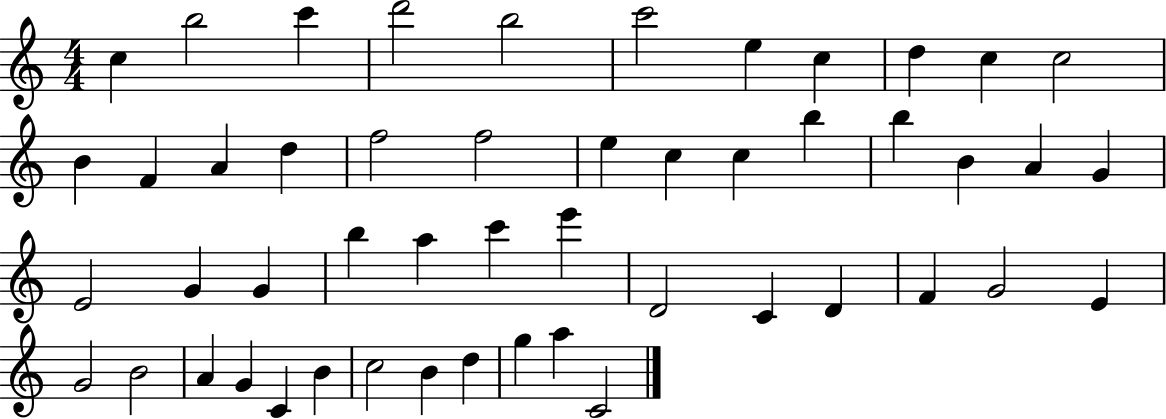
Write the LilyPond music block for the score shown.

{
  \clef treble
  \numericTimeSignature
  \time 4/4
  \key c \major
  c''4 b''2 c'''4 | d'''2 b''2 | c'''2 e''4 c''4 | d''4 c''4 c''2 | \break b'4 f'4 a'4 d''4 | f''2 f''2 | e''4 c''4 c''4 b''4 | b''4 b'4 a'4 g'4 | \break e'2 g'4 g'4 | b''4 a''4 c'''4 e'''4 | d'2 c'4 d'4 | f'4 g'2 e'4 | \break g'2 b'2 | a'4 g'4 c'4 b'4 | c''2 b'4 d''4 | g''4 a''4 c'2 | \break \bar "|."
}